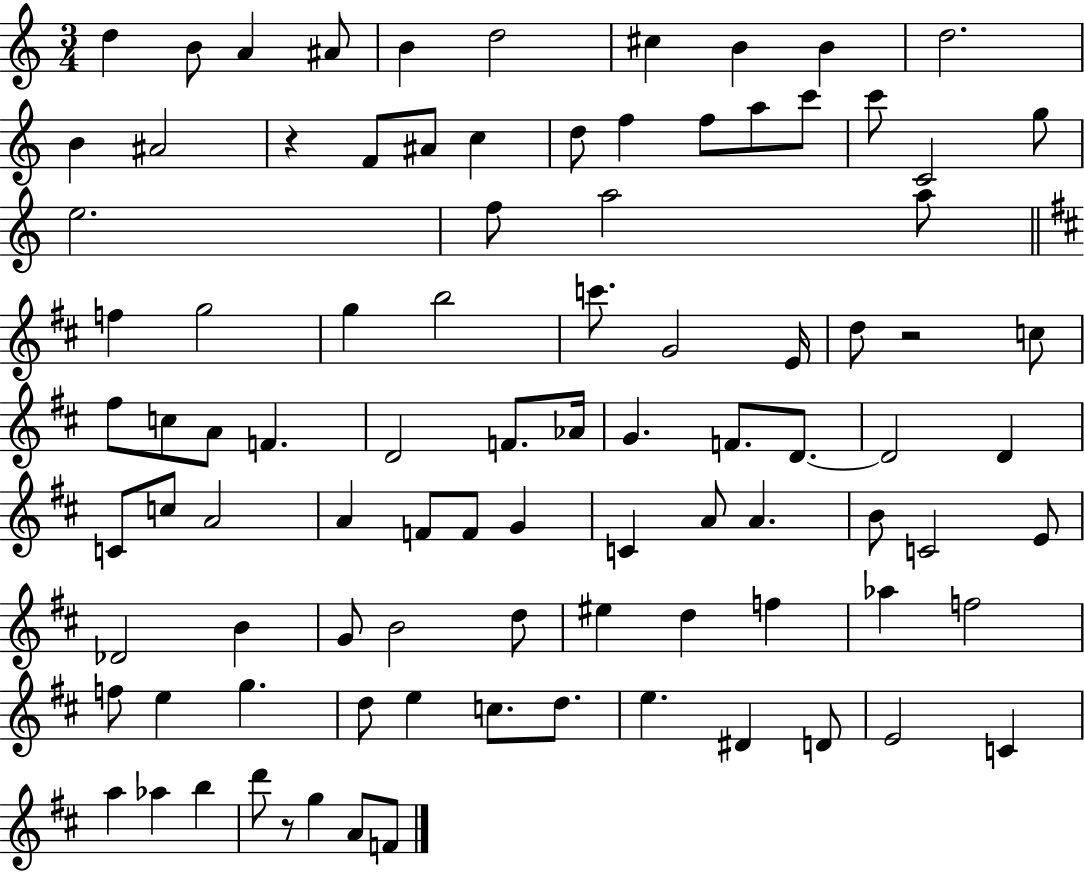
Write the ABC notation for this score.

X:1
T:
M:3/4
L:1/8
K:C
d2 B A2 ^A | B2 d4 | ^c2 B2 B2 | d6 |
B2 ^A4 | z2 F ^A c2 | d f2 f a c' | c' C4 g |
e6 | f a4 a ||
K:Bm
=f2 g4 | g2 b4 | =c'3/2 G4 E/2 | d z4 =c |
f =c A =F3 | D4 =F3/2 _A/2 | G3 =F3/2 D3/2- | D4 D2 |
=C =c A4 | A2 =F =F G2 | =C2 A A3 | B =C4 E |
_D4 B2 | G B4 d | ^e2 d2 =f2 | _a2 =f4 |
=f e2 g3 | d e2 =c3/2 d3/2 | e3 ^D2 =D | E4 =C2 |
a2 _a2 b2 | d' z g2 A =F |]